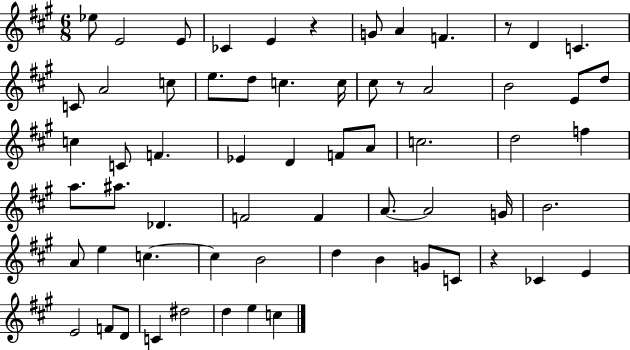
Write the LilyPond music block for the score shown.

{
  \clef treble
  \numericTimeSignature
  \time 6/8
  \key a \major
  ees''8 e'2 e'8 | ces'4 e'4 r4 | g'8 a'4 f'4. | r8 d'4 c'4. | \break c'8 a'2 c''8 | e''8. d''8 c''4. c''16 | cis''8 r8 a'2 | b'2 e'8 d''8 | \break c''4 c'8 f'4. | ees'4 d'4 f'8 a'8 | c''2. | d''2 f''4 | \break a''8. ais''8. des'4. | f'2 f'4 | a'8.~ a'2 g'16 | b'2. | \break a'8 e''4 c''4.~ | c''4 b'2 | d''4 b'4 g'8 c'8 | r4 ces'4 e'4 | \break e'2 f'8 d'8 | c'4 dis''2 | d''4 e''4 c''4 | \bar "|."
}